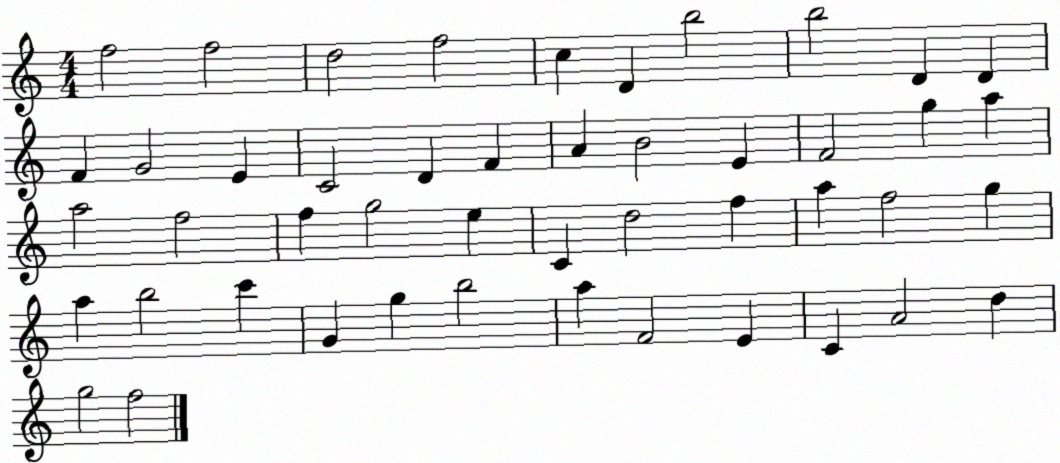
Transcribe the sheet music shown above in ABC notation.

X:1
T:
M:4/4
L:1/8
K:C
f4 f4 | d4 f4 | c2 D2 b4 | b4 D2 D2 |
F2 G4 E2 | C4 D2 F2 | A2 B4 E2 | F4 g2 a2 |
a4 f4 | f2 g4 e2 | C2 d4 f2 | a2 f4 g2 |
a2 b4 c'2 | G2 g2 b4 | a2 F4 E2 | C2 A4 d2 |
g4 f4 |]